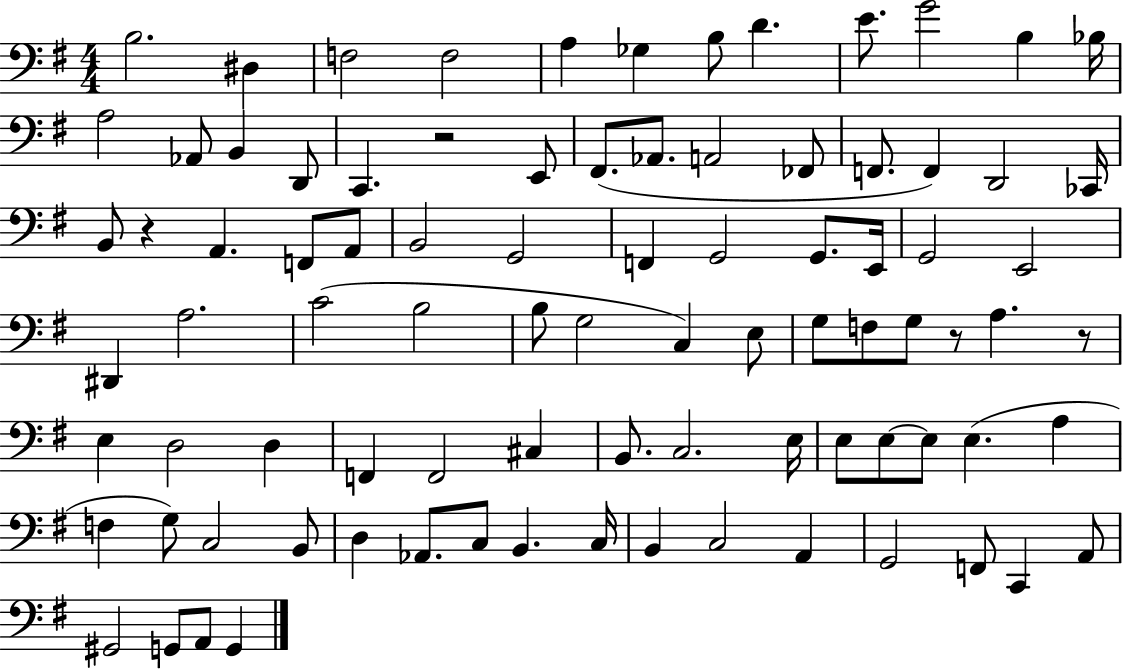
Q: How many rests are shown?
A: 4